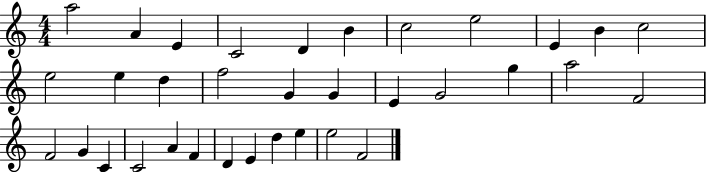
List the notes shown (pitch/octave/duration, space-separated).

A5/h A4/q E4/q C4/h D4/q B4/q C5/h E5/h E4/q B4/q C5/h E5/h E5/q D5/q F5/h G4/q G4/q E4/q G4/h G5/q A5/h F4/h F4/h G4/q C4/q C4/h A4/q F4/q D4/q E4/q D5/q E5/q E5/h F4/h